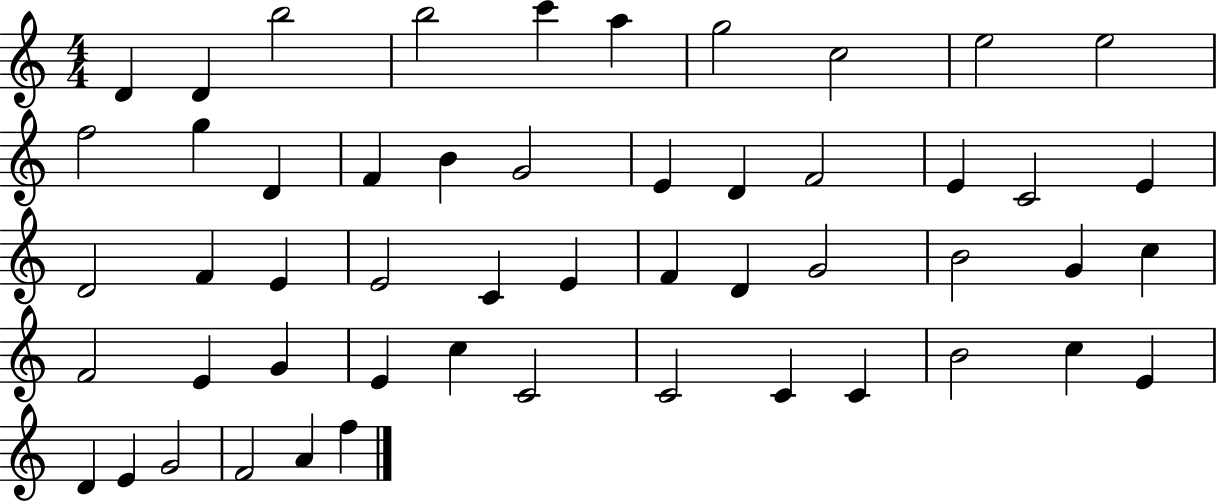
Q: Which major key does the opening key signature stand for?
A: C major